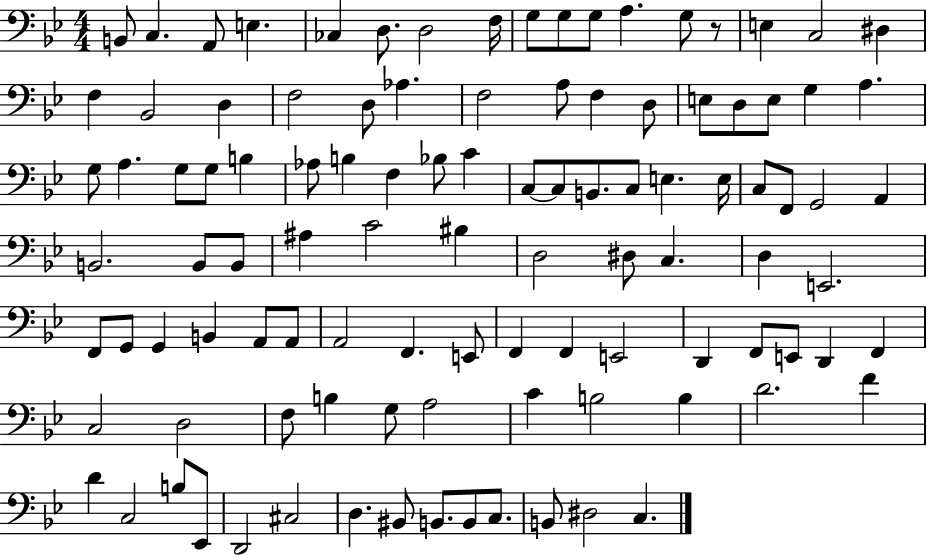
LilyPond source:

{
  \clef bass
  \numericTimeSignature
  \time 4/4
  \key bes \major
  b,8 c4. a,8 e4. | ces4 d8. d2 f16 | g8 g8 g8 a4. g8 r8 | e4 c2 dis4 | \break f4 bes,2 d4 | f2 d8 aes4. | f2 a8 f4 d8 | e8 d8 e8 g4 a4. | \break g8 a4. g8 g8 b4 | aes8 b4 f4 bes8 c'4 | c8~ c8 b,8. c8 e4. e16 | c8 f,8 g,2 a,4 | \break b,2. b,8 b,8 | ais4 c'2 bis4 | d2 dis8 c4. | d4 e,2. | \break f,8 g,8 g,4 b,4 a,8 a,8 | a,2 f,4. e,8 | f,4 f,4 e,2 | d,4 f,8 e,8 d,4 f,4 | \break c2 d2 | f8 b4 g8 a2 | c'4 b2 b4 | d'2. f'4 | \break d'4 c2 b8 ees,8 | d,2 cis2 | d4. bis,8 b,8. b,8 c8. | b,8 dis2 c4. | \break \bar "|."
}